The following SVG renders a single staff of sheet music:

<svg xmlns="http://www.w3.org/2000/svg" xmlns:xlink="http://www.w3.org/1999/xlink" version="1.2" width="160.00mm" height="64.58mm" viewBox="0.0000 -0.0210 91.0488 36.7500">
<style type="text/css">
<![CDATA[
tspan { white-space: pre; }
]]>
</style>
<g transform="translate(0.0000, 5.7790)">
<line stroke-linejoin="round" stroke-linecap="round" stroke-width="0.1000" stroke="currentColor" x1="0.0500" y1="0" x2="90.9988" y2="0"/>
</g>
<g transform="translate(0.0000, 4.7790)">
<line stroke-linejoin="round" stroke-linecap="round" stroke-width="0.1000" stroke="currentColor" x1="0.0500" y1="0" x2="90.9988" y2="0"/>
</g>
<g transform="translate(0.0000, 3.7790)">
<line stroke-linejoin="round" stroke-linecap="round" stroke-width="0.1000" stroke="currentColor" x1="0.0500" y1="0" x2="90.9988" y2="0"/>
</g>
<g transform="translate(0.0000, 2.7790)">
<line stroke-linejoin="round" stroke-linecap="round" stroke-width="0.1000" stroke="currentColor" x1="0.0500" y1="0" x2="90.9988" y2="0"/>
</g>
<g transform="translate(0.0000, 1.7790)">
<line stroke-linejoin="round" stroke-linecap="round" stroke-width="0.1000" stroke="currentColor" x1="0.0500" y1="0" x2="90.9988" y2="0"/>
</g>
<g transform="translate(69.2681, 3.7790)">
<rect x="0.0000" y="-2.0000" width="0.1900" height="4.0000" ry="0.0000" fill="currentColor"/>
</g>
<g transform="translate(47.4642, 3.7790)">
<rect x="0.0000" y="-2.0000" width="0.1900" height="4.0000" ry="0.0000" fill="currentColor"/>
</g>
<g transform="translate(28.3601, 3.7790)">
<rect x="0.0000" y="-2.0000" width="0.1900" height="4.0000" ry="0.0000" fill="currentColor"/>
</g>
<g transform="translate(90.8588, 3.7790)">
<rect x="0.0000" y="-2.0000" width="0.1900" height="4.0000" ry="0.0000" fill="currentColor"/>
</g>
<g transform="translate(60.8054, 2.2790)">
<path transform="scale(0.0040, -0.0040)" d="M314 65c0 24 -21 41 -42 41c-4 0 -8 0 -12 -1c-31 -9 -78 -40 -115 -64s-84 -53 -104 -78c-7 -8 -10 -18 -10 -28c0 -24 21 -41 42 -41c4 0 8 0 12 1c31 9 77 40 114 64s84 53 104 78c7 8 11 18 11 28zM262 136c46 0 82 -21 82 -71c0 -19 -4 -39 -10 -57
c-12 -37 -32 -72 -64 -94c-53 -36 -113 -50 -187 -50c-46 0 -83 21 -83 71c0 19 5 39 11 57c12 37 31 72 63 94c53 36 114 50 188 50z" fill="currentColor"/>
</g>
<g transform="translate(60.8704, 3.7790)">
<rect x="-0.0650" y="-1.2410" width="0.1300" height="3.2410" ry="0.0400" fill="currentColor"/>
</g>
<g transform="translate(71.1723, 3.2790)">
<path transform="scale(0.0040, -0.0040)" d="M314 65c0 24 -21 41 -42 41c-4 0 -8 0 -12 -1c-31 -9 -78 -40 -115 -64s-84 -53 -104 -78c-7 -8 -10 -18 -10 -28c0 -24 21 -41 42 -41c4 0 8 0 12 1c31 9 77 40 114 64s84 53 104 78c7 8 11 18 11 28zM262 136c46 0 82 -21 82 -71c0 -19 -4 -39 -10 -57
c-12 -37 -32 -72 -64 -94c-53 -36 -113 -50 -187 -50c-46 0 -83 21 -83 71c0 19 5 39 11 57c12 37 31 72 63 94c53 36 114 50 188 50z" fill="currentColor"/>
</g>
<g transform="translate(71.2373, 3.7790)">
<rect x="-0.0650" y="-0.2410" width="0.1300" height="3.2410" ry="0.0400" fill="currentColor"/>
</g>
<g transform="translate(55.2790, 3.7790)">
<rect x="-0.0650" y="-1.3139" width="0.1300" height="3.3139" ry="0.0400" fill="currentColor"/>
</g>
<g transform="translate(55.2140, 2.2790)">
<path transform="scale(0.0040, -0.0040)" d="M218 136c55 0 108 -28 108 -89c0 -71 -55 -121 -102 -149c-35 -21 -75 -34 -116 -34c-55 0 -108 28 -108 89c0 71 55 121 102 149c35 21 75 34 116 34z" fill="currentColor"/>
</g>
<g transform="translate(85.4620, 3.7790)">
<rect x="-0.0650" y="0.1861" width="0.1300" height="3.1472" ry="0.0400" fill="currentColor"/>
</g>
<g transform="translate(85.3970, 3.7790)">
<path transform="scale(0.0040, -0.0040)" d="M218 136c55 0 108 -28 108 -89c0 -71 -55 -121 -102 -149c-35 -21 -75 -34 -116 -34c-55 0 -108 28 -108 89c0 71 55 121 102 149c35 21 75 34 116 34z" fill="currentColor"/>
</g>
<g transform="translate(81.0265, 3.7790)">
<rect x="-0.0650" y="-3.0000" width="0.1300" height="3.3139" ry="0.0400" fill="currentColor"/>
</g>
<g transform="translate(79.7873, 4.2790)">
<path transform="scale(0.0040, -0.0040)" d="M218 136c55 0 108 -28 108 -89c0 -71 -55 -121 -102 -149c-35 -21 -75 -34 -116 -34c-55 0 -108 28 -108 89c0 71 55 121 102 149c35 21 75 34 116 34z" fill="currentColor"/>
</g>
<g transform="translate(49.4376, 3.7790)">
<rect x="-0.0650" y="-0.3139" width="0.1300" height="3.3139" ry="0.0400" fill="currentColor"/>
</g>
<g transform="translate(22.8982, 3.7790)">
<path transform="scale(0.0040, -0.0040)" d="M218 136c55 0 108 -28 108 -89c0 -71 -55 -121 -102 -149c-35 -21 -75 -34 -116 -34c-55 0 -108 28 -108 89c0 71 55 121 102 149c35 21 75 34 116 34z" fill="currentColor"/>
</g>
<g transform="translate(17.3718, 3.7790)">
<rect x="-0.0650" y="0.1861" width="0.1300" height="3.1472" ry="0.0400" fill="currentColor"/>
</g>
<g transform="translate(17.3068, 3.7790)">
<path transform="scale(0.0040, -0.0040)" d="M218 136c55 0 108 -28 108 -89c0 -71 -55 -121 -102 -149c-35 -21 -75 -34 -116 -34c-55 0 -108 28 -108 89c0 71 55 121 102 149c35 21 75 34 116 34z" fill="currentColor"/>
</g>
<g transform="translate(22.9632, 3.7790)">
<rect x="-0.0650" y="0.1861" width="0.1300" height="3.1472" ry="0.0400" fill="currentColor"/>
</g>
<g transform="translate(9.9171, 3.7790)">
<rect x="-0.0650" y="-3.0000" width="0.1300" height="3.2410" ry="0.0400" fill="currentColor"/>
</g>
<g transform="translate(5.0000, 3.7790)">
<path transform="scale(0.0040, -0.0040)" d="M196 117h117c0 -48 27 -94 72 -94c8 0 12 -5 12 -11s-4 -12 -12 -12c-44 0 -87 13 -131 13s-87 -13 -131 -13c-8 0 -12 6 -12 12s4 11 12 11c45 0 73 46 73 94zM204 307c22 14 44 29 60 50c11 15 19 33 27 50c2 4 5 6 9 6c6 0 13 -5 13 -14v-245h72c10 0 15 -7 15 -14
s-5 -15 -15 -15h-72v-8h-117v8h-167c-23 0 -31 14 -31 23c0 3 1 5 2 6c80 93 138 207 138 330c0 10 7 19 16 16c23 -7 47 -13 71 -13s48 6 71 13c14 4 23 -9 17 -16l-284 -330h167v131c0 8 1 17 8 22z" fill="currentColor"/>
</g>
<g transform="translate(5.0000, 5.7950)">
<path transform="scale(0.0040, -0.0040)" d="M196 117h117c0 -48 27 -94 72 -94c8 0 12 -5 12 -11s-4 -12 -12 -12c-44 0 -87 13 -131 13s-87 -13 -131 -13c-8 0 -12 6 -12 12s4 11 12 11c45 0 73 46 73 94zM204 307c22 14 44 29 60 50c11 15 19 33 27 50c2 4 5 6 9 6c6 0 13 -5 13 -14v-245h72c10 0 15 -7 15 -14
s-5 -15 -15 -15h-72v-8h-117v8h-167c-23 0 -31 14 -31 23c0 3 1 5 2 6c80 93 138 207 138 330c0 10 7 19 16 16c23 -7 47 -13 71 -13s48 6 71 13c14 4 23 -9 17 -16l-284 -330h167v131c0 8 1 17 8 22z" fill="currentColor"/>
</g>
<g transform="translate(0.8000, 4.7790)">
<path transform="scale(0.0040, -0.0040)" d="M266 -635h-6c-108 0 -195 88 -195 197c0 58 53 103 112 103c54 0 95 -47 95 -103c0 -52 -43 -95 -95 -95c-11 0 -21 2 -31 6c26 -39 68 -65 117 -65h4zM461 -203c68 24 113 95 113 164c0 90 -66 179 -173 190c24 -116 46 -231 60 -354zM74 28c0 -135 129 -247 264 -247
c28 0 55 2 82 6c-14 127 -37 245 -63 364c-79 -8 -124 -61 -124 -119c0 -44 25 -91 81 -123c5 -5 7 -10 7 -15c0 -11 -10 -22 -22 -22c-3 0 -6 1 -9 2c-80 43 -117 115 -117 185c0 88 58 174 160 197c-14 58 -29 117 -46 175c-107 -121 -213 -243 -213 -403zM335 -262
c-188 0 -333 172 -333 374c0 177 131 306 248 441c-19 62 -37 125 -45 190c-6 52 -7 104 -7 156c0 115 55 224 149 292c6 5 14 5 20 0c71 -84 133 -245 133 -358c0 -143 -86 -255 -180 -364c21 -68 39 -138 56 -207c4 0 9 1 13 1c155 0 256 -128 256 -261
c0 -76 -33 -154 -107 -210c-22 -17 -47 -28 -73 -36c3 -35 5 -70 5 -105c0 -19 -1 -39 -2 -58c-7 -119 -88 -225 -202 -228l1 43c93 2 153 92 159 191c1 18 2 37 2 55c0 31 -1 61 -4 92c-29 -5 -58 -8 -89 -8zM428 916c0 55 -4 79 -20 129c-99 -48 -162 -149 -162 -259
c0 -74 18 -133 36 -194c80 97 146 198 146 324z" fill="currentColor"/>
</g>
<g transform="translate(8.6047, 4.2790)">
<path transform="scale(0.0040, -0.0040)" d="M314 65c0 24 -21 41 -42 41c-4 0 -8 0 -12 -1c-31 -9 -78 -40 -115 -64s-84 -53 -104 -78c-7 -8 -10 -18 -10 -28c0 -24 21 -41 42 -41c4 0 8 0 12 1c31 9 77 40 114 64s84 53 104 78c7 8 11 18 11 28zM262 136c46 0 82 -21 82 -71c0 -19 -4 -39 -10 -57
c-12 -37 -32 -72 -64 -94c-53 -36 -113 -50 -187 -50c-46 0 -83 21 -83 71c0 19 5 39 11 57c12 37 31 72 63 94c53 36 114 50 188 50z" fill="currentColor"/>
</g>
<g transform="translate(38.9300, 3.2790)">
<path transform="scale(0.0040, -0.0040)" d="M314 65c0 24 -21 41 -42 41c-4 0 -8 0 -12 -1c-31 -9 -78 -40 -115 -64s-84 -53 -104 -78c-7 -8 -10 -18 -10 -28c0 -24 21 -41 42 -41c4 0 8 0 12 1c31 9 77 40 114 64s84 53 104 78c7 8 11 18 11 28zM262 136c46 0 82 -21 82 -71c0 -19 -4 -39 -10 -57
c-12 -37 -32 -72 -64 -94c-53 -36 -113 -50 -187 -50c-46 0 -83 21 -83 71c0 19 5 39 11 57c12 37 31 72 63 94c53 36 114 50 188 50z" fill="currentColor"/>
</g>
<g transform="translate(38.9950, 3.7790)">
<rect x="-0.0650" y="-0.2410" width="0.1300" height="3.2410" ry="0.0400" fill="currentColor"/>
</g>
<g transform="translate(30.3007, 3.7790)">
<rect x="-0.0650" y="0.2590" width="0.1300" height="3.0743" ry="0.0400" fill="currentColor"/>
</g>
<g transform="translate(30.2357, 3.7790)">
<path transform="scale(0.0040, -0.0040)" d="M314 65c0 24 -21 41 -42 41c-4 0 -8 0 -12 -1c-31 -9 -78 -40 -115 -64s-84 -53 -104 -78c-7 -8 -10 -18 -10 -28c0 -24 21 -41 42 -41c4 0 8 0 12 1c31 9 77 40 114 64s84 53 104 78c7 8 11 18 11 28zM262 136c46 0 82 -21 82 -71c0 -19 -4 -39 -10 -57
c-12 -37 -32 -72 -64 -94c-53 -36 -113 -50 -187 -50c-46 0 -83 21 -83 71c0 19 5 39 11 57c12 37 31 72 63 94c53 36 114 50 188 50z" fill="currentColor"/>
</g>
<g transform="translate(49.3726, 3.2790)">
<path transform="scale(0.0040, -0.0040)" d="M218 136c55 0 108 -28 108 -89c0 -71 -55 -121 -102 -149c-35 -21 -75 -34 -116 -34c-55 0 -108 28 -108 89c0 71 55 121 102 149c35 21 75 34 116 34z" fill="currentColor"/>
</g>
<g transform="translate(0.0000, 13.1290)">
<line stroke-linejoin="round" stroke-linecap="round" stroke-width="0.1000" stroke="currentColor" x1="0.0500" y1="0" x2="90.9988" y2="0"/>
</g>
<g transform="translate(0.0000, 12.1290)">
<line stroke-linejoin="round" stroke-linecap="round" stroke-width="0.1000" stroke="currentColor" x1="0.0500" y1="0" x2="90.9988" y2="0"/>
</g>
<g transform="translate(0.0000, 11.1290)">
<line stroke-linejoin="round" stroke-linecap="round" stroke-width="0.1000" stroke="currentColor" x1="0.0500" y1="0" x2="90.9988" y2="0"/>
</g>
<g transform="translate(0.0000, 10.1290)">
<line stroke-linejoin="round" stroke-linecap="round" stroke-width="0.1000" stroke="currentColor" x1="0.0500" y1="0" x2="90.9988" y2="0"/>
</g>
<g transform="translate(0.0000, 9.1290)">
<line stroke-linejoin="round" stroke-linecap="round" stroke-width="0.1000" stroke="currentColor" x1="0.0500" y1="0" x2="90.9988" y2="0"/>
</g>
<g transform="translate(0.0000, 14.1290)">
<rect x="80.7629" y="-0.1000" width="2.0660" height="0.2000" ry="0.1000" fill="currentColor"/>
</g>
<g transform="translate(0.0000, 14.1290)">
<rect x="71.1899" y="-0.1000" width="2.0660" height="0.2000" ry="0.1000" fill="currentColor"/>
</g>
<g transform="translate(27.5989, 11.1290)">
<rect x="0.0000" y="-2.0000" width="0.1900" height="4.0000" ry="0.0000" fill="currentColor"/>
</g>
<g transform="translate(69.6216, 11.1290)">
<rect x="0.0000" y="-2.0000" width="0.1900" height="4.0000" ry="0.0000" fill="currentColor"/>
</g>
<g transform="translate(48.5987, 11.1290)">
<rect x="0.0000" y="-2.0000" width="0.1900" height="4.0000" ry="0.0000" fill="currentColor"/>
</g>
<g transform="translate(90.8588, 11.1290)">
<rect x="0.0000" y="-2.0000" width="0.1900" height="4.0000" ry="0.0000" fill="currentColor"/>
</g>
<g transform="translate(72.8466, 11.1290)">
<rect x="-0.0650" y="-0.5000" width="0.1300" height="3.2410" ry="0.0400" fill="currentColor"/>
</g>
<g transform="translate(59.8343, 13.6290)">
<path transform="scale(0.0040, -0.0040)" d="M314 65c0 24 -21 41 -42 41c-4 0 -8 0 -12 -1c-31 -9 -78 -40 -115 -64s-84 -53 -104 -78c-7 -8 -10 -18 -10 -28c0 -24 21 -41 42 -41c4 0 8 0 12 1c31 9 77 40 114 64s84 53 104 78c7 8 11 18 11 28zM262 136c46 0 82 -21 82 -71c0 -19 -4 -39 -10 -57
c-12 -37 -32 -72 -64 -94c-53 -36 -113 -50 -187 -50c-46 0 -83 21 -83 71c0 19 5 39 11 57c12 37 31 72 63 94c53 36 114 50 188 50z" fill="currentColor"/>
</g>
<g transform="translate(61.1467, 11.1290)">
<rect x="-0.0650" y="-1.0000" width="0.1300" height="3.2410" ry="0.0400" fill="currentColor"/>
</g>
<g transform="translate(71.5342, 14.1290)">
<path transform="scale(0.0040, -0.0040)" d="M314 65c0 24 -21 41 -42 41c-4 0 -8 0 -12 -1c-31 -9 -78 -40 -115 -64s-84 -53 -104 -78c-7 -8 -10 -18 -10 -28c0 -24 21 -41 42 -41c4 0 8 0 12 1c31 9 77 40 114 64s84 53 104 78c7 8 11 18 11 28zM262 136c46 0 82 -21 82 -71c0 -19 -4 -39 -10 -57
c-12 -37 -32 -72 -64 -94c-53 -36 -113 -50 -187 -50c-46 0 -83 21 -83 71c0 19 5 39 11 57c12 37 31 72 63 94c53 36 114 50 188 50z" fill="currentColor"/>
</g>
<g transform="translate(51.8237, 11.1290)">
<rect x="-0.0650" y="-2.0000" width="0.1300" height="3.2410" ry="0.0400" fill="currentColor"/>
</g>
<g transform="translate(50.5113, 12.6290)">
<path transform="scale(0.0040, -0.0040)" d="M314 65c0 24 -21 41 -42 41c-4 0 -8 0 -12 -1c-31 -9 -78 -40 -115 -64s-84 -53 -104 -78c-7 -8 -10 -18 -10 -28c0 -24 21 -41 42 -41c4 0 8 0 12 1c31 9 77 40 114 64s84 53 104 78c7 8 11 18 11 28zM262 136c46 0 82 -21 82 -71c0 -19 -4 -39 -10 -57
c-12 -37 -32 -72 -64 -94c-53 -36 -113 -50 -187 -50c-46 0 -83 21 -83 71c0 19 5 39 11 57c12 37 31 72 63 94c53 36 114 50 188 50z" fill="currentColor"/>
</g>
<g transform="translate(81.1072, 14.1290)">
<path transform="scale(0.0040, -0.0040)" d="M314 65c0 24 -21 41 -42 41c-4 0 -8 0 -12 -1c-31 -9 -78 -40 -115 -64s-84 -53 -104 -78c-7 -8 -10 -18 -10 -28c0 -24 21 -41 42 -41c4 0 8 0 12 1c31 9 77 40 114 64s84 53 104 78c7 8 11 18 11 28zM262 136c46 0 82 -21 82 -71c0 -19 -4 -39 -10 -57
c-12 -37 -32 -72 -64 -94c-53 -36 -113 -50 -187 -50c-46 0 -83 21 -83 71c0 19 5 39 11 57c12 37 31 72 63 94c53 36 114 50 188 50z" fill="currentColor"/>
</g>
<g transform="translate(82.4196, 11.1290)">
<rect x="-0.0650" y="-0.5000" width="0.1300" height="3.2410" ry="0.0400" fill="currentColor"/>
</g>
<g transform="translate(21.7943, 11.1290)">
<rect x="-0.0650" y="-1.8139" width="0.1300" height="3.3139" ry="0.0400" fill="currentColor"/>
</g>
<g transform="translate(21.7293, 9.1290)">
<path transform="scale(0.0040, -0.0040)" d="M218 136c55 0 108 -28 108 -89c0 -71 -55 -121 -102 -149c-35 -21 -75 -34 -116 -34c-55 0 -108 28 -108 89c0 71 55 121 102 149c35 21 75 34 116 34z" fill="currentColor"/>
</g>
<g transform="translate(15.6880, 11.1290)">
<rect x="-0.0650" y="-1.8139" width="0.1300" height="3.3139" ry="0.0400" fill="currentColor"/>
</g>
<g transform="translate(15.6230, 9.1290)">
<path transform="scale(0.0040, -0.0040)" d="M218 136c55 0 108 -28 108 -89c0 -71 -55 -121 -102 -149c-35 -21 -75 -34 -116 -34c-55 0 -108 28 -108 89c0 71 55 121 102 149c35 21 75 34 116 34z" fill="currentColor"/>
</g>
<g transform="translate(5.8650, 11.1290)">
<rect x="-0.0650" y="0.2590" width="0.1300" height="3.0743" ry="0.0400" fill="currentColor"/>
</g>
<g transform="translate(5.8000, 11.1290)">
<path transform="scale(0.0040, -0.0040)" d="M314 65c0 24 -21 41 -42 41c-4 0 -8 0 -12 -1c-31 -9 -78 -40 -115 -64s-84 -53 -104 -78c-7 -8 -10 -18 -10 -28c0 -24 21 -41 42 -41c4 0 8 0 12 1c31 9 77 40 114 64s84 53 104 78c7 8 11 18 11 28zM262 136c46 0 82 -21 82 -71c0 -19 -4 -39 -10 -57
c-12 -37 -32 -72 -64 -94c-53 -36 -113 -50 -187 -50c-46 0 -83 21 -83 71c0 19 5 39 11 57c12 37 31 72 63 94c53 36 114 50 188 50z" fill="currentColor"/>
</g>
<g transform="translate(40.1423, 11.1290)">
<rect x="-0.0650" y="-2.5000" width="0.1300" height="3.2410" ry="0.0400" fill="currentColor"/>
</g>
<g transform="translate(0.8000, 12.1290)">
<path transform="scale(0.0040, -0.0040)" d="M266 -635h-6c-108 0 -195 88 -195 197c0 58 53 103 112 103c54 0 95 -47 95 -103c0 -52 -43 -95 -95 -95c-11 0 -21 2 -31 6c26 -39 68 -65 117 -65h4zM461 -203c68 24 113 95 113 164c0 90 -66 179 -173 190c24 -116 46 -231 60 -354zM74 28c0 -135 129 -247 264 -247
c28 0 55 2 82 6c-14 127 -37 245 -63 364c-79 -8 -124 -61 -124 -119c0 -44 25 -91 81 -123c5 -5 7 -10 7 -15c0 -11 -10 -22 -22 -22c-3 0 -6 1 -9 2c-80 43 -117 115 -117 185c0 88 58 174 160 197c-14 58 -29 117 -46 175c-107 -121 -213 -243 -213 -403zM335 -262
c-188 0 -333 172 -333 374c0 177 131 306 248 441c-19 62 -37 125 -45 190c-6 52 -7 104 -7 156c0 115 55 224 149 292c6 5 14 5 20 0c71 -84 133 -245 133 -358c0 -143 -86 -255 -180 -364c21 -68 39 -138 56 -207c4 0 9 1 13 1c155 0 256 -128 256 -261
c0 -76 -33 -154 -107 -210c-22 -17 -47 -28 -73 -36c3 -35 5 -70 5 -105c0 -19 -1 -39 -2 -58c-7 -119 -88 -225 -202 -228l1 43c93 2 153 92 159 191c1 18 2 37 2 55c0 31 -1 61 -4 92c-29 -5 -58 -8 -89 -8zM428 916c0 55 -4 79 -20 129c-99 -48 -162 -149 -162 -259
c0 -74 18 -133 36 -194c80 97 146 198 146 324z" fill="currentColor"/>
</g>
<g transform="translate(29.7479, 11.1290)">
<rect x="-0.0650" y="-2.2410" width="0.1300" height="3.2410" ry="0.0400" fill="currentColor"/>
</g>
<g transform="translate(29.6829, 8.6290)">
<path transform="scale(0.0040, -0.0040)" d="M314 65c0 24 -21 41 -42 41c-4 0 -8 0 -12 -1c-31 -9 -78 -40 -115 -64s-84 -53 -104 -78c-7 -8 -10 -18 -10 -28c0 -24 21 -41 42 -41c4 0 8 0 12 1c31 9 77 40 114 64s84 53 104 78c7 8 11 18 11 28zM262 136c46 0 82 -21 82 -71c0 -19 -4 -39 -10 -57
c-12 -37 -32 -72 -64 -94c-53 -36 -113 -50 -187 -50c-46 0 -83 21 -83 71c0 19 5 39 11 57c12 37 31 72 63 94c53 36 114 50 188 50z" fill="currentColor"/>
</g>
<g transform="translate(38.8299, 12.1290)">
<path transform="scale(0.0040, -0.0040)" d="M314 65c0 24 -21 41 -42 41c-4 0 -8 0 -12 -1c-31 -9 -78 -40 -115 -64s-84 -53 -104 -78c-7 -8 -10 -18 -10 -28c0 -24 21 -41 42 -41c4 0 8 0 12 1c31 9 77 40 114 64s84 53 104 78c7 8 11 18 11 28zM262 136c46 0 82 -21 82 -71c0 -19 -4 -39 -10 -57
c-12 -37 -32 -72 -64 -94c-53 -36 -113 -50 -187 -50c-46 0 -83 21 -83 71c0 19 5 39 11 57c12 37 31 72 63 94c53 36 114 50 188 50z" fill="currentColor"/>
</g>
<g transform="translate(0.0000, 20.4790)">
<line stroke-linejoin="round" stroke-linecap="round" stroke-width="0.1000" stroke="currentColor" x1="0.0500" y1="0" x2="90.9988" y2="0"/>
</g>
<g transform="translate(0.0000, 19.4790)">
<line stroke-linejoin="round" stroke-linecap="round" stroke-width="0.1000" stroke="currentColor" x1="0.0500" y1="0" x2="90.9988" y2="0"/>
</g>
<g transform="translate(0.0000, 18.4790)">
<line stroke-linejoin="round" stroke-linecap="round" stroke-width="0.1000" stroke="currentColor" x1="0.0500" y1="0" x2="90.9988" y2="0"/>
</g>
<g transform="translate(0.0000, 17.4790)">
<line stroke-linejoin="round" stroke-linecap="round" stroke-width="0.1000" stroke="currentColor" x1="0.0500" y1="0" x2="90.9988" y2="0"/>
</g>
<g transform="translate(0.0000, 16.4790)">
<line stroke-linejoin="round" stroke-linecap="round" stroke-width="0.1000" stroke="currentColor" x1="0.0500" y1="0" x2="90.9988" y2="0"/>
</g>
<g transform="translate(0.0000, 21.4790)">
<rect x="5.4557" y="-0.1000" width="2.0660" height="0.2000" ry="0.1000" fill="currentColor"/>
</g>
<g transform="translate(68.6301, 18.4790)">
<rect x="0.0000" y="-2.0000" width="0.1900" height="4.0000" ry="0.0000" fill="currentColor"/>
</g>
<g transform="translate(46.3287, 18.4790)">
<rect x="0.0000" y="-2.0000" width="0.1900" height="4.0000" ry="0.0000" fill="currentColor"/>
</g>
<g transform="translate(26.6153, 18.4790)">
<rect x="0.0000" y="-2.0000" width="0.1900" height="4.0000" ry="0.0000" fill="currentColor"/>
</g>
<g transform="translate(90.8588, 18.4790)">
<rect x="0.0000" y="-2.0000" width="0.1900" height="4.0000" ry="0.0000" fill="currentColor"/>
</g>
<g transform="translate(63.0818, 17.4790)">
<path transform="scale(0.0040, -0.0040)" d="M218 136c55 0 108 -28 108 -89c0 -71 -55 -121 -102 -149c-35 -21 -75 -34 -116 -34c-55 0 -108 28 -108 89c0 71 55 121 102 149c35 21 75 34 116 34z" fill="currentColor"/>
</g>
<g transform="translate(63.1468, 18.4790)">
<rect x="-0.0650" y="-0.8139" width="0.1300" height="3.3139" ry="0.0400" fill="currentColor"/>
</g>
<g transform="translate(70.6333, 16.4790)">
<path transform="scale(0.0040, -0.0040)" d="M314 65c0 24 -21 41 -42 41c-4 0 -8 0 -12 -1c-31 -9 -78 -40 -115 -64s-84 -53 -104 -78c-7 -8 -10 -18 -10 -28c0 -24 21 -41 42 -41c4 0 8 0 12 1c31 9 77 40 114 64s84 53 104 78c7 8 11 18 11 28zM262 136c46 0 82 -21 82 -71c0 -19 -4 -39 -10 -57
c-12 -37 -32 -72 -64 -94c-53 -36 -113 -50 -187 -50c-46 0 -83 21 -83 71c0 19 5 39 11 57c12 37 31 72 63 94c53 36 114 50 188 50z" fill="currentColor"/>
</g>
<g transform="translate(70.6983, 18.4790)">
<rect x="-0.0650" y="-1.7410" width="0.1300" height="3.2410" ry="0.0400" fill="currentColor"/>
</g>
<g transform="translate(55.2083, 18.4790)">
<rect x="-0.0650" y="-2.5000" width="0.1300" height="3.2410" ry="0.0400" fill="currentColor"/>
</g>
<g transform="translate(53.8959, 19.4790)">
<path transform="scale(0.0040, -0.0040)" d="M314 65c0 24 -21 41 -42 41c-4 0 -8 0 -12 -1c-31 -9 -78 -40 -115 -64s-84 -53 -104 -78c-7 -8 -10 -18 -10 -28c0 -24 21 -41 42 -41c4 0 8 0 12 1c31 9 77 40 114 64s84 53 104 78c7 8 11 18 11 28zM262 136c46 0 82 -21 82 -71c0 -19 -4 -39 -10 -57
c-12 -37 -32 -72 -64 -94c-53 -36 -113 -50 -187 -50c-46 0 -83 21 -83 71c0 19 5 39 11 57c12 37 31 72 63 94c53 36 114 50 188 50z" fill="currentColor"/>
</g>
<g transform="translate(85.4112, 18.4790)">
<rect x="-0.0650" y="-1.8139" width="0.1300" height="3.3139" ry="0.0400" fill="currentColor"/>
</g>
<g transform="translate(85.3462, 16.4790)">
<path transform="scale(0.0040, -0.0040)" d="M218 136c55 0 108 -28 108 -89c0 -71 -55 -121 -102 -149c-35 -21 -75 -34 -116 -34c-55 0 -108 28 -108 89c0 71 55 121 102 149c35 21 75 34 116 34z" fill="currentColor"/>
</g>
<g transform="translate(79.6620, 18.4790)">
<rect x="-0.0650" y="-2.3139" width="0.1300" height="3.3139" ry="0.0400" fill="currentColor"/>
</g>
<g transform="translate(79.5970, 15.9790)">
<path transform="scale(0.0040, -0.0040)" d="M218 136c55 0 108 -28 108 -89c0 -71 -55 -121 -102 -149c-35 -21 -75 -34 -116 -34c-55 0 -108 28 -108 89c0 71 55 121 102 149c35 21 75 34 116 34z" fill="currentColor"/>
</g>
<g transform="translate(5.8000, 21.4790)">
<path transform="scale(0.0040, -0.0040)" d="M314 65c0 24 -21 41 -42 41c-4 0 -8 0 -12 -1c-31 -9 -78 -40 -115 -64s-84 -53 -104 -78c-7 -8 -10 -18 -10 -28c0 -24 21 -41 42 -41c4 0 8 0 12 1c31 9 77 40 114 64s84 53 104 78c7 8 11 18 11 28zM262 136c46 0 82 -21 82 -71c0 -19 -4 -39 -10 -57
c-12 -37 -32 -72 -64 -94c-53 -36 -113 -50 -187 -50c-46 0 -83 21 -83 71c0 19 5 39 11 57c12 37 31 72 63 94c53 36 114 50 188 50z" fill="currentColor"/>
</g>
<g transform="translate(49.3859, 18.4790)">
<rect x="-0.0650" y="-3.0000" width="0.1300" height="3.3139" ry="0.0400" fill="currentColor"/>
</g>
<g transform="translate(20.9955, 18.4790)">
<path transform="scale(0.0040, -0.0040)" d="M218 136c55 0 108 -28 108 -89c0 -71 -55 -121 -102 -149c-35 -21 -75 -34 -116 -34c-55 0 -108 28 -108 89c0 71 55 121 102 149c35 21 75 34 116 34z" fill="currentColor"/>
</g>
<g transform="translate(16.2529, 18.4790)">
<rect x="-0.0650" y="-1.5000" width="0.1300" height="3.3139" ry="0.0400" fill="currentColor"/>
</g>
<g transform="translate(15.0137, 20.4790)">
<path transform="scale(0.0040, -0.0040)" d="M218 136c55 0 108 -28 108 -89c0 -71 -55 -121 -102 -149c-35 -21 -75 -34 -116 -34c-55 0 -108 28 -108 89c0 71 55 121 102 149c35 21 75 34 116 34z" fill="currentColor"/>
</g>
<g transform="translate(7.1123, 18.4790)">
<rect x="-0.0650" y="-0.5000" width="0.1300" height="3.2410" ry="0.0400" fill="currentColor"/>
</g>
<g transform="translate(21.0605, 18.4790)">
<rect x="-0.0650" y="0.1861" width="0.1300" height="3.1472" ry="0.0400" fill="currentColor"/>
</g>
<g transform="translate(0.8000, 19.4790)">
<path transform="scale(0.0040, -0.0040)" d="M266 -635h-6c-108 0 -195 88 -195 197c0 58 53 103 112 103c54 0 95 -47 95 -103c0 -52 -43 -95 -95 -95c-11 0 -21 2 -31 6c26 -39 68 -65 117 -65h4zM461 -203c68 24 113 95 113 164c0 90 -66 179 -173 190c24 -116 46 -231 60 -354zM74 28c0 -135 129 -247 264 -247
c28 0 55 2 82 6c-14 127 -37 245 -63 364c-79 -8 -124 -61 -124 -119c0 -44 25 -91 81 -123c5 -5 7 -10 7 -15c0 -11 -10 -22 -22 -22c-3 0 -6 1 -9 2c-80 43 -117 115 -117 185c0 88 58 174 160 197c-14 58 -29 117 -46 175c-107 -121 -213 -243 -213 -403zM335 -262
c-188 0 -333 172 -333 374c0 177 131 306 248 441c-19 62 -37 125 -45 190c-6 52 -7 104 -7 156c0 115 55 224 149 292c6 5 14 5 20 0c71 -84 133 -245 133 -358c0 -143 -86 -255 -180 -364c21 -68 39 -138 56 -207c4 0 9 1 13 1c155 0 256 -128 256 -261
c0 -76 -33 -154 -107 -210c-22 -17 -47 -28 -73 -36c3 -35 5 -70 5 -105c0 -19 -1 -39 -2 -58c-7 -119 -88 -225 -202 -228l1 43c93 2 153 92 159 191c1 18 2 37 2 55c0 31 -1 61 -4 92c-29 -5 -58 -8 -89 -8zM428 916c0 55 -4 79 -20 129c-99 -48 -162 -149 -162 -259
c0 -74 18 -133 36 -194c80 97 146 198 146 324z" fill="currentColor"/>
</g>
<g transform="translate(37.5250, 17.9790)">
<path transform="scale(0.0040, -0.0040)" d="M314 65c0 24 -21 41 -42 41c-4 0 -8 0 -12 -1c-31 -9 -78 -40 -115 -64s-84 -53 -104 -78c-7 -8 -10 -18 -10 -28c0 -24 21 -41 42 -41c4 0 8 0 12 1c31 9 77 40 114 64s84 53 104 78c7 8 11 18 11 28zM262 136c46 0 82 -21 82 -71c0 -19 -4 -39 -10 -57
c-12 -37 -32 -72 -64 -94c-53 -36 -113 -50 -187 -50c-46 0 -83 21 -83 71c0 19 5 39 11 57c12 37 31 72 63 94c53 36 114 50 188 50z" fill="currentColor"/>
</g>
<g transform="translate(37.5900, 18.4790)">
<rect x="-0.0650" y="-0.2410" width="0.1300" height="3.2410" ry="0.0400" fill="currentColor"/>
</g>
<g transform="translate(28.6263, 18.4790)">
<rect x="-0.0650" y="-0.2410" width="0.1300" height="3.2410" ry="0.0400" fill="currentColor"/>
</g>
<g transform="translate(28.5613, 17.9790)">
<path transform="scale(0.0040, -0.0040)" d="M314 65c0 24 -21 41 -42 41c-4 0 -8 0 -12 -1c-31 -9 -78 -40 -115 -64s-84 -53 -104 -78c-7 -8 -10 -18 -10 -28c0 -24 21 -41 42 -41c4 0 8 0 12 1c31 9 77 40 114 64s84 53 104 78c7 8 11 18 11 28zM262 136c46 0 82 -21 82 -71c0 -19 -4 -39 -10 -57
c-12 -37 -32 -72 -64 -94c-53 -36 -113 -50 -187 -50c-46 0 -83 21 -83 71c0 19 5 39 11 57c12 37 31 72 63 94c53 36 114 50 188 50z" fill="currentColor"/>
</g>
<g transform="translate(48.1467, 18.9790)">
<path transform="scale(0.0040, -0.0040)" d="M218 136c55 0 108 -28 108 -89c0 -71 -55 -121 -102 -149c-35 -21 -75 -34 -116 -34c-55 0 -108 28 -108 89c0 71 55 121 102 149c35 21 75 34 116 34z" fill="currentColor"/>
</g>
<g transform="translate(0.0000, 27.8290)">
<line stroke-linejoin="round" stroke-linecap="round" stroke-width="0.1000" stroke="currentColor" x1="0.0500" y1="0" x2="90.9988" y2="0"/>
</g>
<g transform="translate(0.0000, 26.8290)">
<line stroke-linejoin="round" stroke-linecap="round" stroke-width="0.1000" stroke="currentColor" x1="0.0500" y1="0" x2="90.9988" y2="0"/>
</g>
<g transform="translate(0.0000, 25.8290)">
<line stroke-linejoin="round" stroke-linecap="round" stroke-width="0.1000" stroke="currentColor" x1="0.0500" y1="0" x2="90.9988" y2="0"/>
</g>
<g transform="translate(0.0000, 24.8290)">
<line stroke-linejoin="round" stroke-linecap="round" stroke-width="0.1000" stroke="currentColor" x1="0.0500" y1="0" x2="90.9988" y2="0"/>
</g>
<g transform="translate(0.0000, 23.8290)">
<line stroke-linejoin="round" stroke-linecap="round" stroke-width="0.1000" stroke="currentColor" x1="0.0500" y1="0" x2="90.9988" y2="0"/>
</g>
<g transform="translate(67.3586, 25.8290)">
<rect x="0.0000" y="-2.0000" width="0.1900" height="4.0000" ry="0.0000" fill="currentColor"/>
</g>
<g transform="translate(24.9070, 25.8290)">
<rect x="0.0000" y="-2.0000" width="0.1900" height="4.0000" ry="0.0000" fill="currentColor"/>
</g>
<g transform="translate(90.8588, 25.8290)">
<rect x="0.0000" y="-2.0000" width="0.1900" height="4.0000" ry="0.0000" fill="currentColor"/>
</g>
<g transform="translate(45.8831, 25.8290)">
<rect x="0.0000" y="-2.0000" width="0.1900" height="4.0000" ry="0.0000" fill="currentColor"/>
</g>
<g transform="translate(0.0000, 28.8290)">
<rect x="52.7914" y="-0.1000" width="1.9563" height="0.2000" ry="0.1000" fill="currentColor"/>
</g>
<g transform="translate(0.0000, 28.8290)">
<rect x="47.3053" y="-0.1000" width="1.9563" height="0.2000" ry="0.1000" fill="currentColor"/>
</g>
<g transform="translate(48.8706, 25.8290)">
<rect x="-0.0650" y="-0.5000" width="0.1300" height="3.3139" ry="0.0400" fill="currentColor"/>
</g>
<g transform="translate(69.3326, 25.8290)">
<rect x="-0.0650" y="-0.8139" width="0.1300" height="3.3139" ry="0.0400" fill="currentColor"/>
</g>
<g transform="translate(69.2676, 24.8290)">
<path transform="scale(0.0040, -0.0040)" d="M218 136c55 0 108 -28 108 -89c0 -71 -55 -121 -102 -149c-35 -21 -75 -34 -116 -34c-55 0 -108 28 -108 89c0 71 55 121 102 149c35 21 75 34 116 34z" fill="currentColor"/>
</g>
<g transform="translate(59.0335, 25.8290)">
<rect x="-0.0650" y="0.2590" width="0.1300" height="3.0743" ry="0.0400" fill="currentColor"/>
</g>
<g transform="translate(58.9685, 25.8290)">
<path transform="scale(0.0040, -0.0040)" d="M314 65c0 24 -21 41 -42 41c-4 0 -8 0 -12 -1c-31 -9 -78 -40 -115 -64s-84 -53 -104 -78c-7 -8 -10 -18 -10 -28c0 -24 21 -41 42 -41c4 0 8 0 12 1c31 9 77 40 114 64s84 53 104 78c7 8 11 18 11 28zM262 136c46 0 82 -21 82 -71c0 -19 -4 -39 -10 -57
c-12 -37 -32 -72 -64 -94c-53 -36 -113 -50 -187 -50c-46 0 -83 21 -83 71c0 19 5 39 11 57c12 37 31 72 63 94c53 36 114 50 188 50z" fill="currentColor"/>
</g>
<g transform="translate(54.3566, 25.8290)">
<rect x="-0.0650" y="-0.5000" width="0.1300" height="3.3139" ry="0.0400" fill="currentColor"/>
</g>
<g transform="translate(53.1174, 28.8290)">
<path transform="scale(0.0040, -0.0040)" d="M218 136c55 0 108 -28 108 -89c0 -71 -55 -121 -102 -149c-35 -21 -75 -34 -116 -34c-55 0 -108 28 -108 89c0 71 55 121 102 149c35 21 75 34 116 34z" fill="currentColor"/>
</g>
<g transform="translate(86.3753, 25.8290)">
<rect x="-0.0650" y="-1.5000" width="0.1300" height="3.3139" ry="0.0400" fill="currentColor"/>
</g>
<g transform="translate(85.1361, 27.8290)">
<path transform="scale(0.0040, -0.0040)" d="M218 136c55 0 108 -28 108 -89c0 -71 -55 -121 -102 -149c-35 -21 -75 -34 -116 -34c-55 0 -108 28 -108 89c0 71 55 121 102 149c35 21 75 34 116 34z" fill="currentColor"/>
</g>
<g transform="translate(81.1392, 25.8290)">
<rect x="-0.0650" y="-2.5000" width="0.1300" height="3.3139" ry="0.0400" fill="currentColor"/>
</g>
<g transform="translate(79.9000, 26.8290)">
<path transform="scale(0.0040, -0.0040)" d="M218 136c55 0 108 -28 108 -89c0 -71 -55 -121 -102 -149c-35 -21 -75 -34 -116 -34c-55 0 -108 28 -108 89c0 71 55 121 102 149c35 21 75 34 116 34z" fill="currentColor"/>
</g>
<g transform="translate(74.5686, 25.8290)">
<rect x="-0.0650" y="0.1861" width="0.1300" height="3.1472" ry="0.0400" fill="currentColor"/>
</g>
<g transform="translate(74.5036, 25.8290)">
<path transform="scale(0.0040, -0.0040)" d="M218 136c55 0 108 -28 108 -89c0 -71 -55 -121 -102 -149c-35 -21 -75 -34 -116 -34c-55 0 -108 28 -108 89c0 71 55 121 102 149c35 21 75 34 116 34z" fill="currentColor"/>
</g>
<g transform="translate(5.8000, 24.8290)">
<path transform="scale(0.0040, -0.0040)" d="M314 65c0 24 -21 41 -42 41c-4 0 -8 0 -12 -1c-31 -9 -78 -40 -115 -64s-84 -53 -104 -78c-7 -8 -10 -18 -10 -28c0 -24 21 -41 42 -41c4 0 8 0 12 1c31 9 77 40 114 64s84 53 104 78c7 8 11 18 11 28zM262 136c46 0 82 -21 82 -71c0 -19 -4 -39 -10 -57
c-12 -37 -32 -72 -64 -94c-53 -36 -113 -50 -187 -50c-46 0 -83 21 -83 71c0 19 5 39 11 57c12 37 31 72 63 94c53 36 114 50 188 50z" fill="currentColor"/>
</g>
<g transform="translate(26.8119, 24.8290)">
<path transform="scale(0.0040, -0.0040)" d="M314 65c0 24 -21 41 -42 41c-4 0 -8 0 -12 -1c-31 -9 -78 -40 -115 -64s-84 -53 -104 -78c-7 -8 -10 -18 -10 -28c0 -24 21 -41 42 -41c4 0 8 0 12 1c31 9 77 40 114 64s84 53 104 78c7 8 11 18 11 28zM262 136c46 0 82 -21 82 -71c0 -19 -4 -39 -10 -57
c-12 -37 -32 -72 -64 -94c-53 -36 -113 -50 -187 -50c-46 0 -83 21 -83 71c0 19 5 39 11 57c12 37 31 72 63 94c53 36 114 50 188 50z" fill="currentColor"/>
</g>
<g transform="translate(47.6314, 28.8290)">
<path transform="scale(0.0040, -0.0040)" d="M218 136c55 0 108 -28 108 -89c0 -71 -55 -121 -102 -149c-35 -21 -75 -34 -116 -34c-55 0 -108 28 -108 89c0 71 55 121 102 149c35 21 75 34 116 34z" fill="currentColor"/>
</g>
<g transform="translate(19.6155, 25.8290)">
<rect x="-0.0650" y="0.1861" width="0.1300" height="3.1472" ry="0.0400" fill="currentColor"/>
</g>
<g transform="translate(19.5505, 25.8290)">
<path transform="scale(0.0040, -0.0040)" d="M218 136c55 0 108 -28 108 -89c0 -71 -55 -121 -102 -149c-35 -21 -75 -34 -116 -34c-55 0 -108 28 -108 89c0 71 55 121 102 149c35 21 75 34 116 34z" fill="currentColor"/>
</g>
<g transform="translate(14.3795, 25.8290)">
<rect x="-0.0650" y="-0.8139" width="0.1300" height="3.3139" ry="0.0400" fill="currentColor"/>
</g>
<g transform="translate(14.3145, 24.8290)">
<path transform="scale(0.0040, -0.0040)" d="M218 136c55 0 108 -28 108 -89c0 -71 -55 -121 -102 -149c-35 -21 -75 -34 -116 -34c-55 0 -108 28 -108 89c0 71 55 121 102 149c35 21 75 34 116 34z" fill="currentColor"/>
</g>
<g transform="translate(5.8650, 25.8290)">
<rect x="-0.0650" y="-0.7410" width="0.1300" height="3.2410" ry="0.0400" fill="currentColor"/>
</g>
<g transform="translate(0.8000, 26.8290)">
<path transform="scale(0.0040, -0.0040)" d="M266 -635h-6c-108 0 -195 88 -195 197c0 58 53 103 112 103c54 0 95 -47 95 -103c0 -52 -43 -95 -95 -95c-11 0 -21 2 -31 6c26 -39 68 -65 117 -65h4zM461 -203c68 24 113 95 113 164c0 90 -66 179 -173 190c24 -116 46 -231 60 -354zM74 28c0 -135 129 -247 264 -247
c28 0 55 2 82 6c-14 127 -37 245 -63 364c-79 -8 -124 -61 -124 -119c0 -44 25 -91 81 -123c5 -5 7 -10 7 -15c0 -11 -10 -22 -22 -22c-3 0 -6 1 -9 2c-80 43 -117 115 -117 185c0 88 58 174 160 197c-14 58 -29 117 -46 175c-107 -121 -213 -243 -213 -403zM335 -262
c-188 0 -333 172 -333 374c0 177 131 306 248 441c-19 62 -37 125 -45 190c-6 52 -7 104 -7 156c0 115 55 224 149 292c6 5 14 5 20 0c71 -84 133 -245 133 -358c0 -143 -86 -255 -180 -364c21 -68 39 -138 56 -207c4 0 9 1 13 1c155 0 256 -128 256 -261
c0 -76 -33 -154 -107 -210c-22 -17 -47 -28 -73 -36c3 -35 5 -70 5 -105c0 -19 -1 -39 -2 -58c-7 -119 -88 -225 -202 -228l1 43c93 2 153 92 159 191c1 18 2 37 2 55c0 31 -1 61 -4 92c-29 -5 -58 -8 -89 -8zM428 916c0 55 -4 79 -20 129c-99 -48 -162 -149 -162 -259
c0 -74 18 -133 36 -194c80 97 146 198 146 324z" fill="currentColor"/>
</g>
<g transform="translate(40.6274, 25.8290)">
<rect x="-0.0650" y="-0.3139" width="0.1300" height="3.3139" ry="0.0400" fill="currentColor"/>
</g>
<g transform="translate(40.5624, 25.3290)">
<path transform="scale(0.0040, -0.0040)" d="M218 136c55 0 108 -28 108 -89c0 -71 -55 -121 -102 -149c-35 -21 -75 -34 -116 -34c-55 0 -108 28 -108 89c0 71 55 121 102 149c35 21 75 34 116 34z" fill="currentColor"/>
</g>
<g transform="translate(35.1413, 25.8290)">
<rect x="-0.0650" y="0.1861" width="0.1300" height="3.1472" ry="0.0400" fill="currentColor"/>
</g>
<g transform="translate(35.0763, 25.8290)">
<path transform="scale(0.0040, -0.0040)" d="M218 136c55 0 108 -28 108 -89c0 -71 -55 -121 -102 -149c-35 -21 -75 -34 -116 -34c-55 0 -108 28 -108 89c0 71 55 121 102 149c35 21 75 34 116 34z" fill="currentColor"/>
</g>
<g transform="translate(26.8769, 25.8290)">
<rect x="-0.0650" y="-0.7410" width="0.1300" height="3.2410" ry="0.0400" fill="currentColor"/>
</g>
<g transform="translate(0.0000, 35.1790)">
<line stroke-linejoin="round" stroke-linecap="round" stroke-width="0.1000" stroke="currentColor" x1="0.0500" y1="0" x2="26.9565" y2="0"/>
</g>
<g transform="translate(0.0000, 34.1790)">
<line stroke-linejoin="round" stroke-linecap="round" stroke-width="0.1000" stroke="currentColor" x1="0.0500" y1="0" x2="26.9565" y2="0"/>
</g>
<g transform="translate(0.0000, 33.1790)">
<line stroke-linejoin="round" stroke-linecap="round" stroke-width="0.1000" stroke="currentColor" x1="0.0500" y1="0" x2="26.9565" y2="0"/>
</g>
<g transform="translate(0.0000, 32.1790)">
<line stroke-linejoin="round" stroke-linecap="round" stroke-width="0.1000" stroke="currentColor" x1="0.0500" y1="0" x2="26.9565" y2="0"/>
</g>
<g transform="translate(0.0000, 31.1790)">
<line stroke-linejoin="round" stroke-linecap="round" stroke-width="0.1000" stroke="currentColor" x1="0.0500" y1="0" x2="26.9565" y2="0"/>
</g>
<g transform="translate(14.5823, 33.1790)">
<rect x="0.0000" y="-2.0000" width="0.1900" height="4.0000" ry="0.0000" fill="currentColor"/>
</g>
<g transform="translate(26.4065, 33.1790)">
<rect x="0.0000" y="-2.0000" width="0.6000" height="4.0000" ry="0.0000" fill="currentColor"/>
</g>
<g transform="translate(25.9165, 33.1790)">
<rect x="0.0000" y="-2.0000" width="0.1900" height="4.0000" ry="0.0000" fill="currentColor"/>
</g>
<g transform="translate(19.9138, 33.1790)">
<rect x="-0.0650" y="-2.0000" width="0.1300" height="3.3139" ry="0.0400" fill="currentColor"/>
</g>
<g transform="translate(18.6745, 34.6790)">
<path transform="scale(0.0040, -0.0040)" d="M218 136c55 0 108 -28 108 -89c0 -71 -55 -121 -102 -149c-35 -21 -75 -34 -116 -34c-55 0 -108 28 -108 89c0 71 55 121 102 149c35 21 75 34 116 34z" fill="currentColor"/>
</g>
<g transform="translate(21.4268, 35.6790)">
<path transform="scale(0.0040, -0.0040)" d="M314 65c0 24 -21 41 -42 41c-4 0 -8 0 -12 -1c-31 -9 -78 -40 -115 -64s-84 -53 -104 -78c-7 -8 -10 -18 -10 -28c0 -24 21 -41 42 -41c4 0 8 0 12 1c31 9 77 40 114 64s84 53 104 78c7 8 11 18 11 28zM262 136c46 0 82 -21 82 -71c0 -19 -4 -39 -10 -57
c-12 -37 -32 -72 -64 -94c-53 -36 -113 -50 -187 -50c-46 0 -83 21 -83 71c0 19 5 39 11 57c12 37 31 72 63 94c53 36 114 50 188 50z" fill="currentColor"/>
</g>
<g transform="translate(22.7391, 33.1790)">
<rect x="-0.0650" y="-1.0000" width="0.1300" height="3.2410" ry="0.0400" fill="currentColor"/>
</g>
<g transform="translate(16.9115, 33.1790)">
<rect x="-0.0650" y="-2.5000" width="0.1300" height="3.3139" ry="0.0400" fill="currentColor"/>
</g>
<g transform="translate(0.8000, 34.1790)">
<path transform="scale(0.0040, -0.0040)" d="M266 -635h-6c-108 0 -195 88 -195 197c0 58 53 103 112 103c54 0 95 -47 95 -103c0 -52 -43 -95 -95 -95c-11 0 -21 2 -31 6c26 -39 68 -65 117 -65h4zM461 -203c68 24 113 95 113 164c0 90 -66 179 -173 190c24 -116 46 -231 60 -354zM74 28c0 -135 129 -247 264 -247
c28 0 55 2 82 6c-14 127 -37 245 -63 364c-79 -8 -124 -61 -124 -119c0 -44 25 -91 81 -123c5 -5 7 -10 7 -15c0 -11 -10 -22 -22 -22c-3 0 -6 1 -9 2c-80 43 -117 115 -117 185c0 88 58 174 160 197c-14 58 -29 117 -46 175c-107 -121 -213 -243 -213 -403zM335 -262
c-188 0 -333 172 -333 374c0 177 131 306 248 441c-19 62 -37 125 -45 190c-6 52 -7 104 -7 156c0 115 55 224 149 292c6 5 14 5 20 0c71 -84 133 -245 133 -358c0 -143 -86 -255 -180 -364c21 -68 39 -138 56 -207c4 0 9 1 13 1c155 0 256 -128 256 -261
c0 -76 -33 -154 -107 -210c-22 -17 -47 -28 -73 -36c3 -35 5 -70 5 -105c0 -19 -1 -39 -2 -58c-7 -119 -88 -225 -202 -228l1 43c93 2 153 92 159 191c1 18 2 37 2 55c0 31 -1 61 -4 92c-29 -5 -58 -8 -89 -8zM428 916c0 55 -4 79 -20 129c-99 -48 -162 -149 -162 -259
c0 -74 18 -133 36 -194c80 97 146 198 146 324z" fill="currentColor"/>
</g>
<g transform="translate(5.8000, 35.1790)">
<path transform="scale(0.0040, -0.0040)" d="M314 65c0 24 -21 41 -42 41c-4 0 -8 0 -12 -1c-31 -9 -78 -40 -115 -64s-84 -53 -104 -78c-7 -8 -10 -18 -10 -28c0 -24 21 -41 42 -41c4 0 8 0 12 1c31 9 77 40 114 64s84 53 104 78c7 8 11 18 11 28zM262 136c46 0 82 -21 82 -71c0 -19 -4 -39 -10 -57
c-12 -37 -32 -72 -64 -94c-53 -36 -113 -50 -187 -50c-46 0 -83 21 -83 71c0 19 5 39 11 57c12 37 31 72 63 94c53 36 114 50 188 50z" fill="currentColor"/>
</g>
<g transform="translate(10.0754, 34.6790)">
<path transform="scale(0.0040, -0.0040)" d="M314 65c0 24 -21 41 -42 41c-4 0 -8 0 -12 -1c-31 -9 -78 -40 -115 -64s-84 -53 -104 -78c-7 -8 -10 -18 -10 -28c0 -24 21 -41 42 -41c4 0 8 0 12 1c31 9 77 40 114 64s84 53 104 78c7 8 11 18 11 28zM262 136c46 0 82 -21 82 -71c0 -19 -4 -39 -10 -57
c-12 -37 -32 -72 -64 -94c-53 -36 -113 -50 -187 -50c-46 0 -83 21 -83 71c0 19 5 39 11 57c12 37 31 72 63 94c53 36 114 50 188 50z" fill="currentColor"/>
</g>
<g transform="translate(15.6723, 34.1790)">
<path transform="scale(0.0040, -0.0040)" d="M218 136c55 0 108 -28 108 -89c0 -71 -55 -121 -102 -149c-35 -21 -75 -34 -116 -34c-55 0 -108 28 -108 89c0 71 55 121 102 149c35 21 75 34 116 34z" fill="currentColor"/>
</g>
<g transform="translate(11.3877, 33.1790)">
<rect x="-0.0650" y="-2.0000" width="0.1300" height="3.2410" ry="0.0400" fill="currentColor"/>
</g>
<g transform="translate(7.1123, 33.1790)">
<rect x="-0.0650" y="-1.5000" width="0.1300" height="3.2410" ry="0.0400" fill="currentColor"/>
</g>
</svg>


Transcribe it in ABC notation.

X:1
T:
M:4/4
L:1/8
K:C
A4 B2 B2 | B4 c4 | c2 e2 e4 | c4 A2 B2 |
B4 f2 f2 | g4 G4 | F4 D4 | C4 C4 |
C4 E2 B2 | c4 c4 | A2 G4 d2 | f4 g2 f2 |
d4 d2 B2 | d4 B2 c2 | C2 C2 B4 | d2 B2 G2 E2 |
E4 F4 | G2 F2 D4 |]